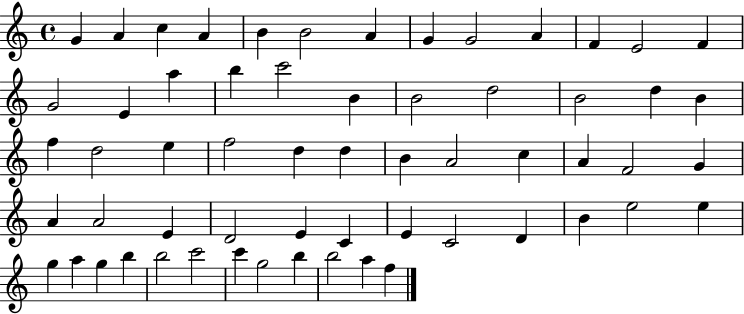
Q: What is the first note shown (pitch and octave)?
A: G4